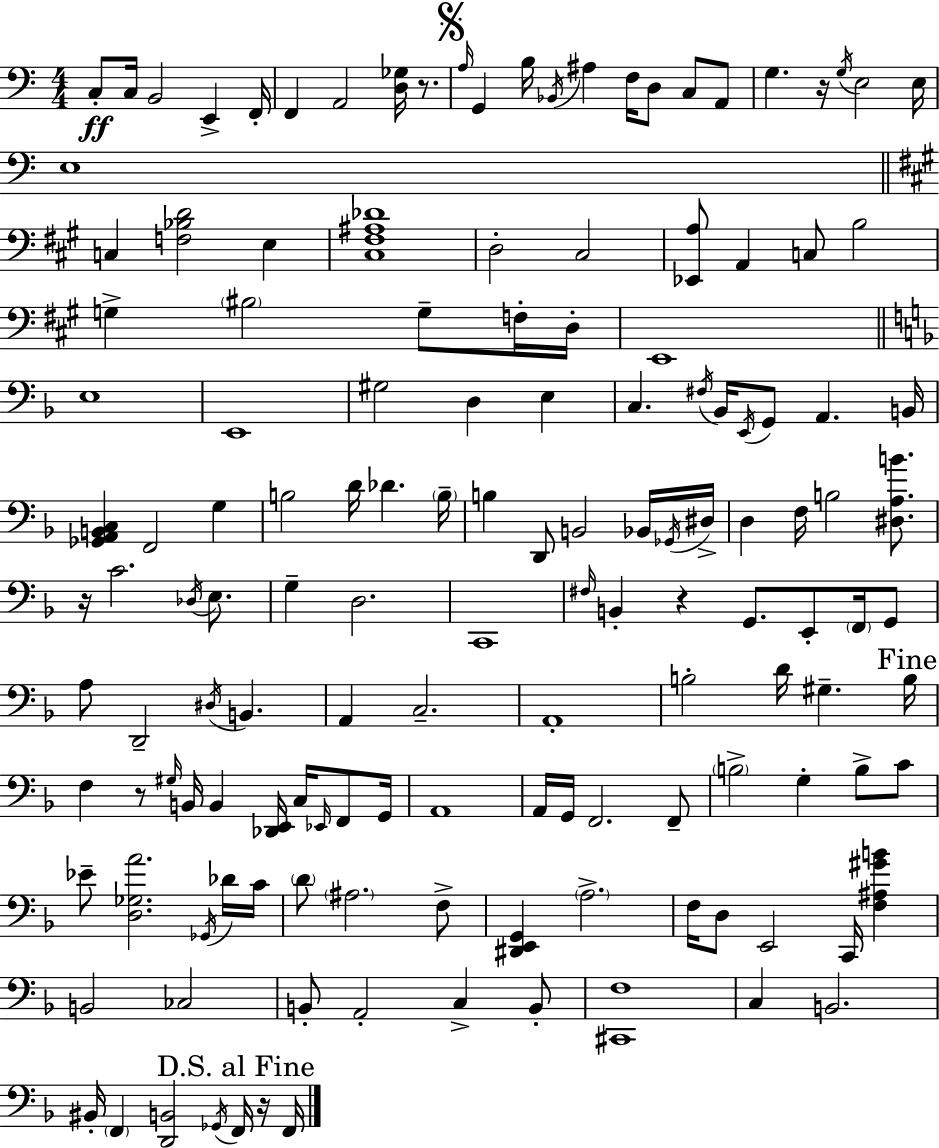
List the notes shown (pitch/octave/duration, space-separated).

C3/e C3/s B2/h E2/q F2/s F2/q A2/h [D3,Gb3]/s R/e. {A3/s} G2/q B3/s {Bb2/s} A#3/q F3/s D3/e C3/e A2/e G3/q. R/s {G3/s} E3/h E3/s E3/w C3/q [F3,Bb3,D4]/h E3/q [C#3,F#3,A#3,Db4]/w D3/h C#3/h [Eb2,A3]/e A2/q C3/e B3/h G3/q B#3/h G3/e F3/s D3/s E2/w E3/w E2/w G#3/h D3/q E3/q C3/q. {F#3/s} Bb2/s {E2/s} G2/e A2/q. B2/s [Gb2,A2,B2,C3]/q F2/h G3/q B3/h D4/s Db4/q. B3/s B3/q D2/e B2/h Bb2/s {Gb2/s} D#3/s D3/q F3/s B3/h [D#3,A3,B4]/e. R/s C4/h. {Db3/s} E3/e. G3/q D3/h. C2/w {F#3/s} B2/q R/q G2/e. E2/e F2/s G2/e A3/e D2/h {D#3/s} B2/q. A2/q C3/h. A2/w B3/h D4/s G#3/q. B3/s F3/q R/e {G#3/s} B2/s B2/q [Db2,E2]/s C3/s {Eb2/s} F2/e G2/s A2/w A2/s G2/s F2/h. F2/e B3/h G3/q B3/e C4/e Eb4/e [D3,Gb3,A4]/h. {Gb2/s} Db4/s C4/s D4/e A#3/h. F3/e [D#2,E2,G2]/q A3/h. F3/s D3/e E2/h C2/s [F3,A#3,G#4,B4]/q B2/h Cb3/h B2/e A2/h C3/q B2/e [C#2,F3]/w C3/q B2/h. B#2/s F2/q [D2,B2]/h {Gb2/s} F2/s R/s F2/s